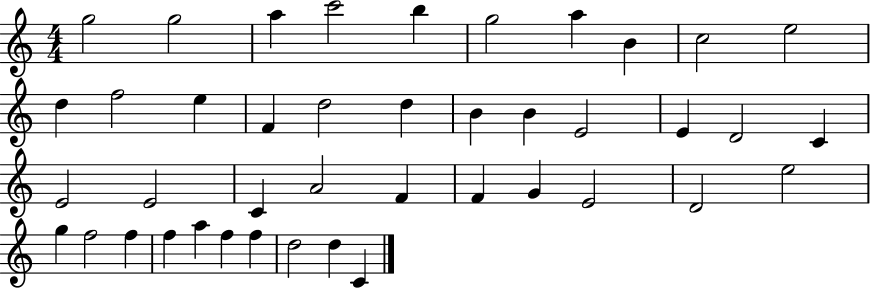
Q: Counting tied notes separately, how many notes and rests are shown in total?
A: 42